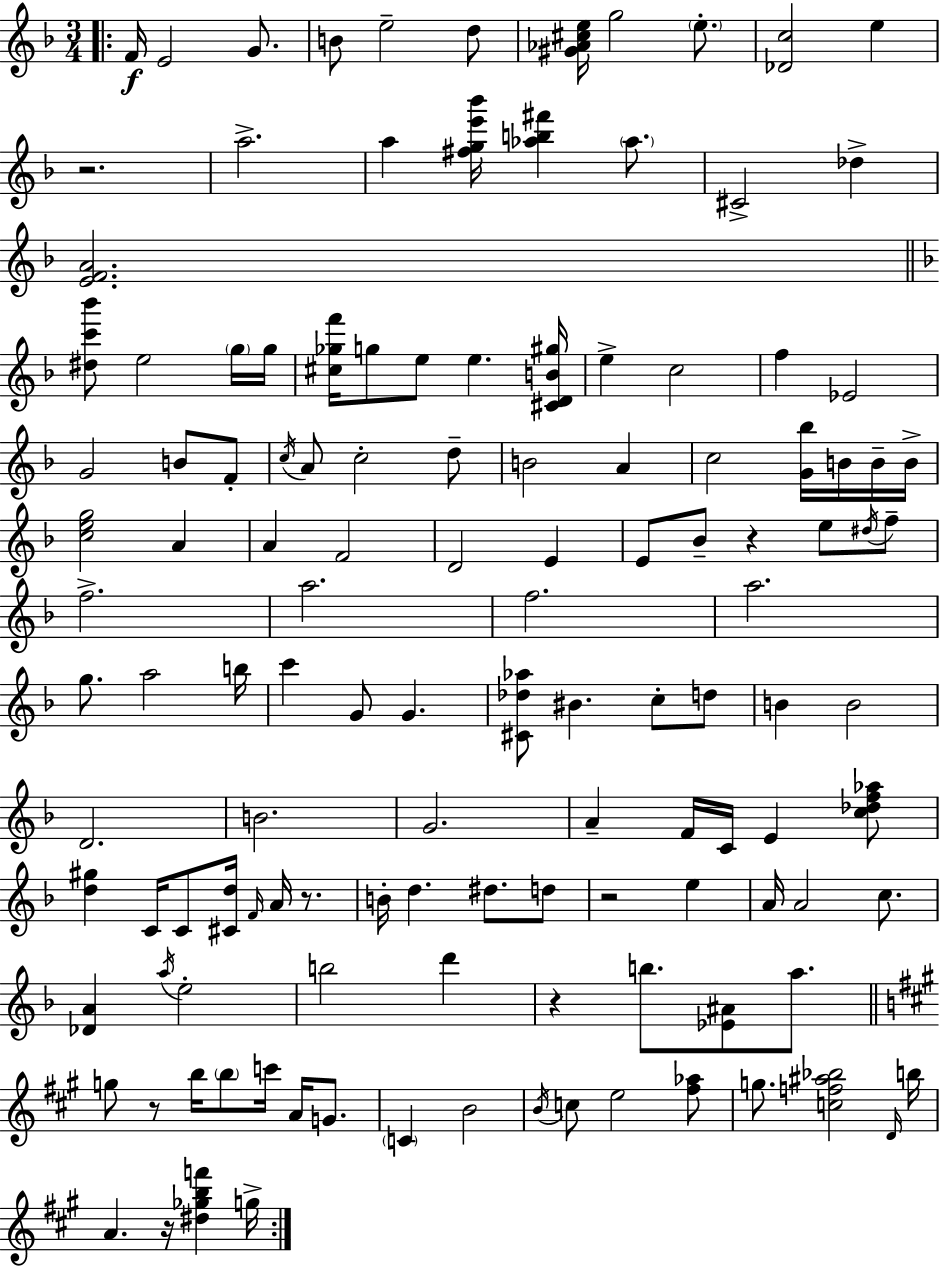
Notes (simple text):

F4/s E4/h G4/e. B4/e E5/h D5/e [G#4,Ab4,C#5,E5]/s G5/h E5/e. [Db4,C5]/h E5/q R/h. A5/h. A5/q [F#5,G5,E6,Bb6]/s [Ab5,B5,F#6]/q Ab5/e. C#4/h Db5/q [E4,F4,A4]/h. [D#5,C6,Bb6]/e E5/h G5/s G5/s [C#5,Gb5,F6]/s G5/e E5/e E5/q. [C#4,D4,B4,G#5]/s E5/q C5/h F5/q Eb4/h G4/h B4/e F4/e {C5/s} A4/e C5/h D5/e B4/h A4/q C5/h [G4,Bb5]/s B4/s B4/s B4/s [C5,E5,G5]/h A4/q A4/q F4/h D4/h E4/q E4/e Bb4/e R/q E5/e {D#5/s} F5/e F5/h. A5/h. F5/h. A5/h. G5/e. A5/h B5/s C6/q G4/e G4/q. [C#4,Db5,Ab5]/e B#4/q. C5/e D5/e B4/q B4/h D4/h. B4/h. G4/h. A4/q F4/s C4/s E4/q [C5,Db5,F5,Ab5]/e [D5,G#5]/q C4/s C4/e [C#4,D5]/s {F4/s} A4/s R/e. B4/s D5/q. D#5/e. D5/e R/h E5/q A4/s A4/h C5/e. [Db4,A4]/q {A5/s} E5/h B5/h D6/q R/q B5/e. [Eb4,A#4]/e A5/e. G5/e R/e B5/s B5/e C6/s A4/s G4/e. C4/q B4/h {B4/s} C5/e E5/h [F#5,Ab5]/e G5/e. [C5,F5,A#5,Bb5]/h {D4/s} B5/s A4/q. R/s [D#5,Gb5,B5,F6]/q G5/s